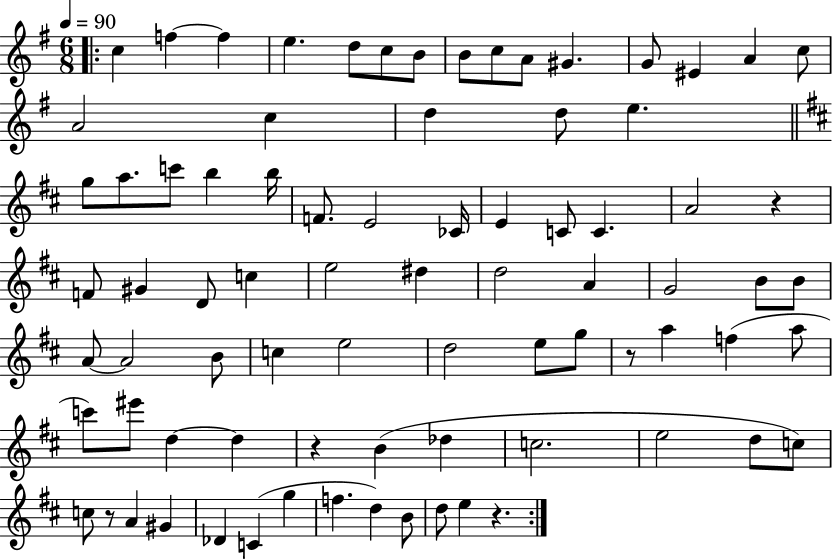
{
  \clef treble
  \numericTimeSignature
  \time 6/8
  \key g \major
  \tempo 4 = 90
  \repeat volta 2 { \bar ".|:" c''4 f''4~ f''4 | e''4. d''8 c''8 b'8 | b'8 c''8 a'8 gis'4. | g'8 eis'4 a'4 c''8 | \break a'2 c''4 | d''4 d''8 e''4. | \bar "||" \break \key b \minor g''8 a''8. c'''8 b''4 b''16 | f'8. e'2 ces'16 | e'4 c'8 c'4. | a'2 r4 | \break f'8 gis'4 d'8 c''4 | e''2 dis''4 | d''2 a'4 | g'2 b'8 b'8 | \break a'8~ a'2 b'8 | c''4 e''2 | d''2 e''8 g''8 | r8 a''4 f''4( a''8 | \break c'''8) eis'''8 d''4~ d''4 | r4 b'4( des''4 | c''2. | e''2 d''8 c''8) | \break c''8 r8 a'4 gis'4 | des'4 c'4( g''4 | f''4. d''4) b'8 | d''8 e''4 r4. | \break }
}